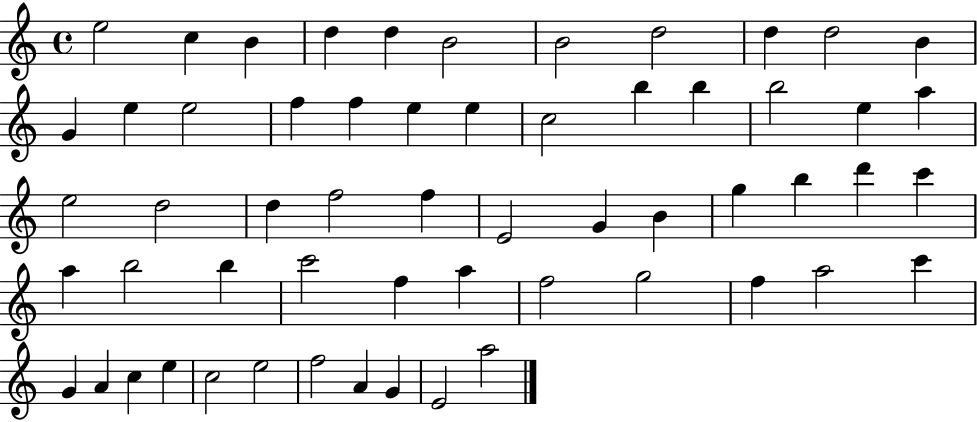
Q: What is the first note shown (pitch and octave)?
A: E5